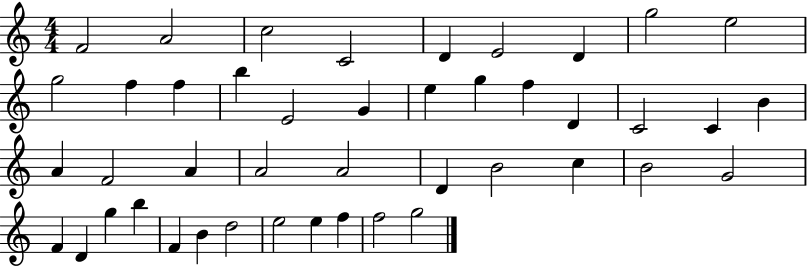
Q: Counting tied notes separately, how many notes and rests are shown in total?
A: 44